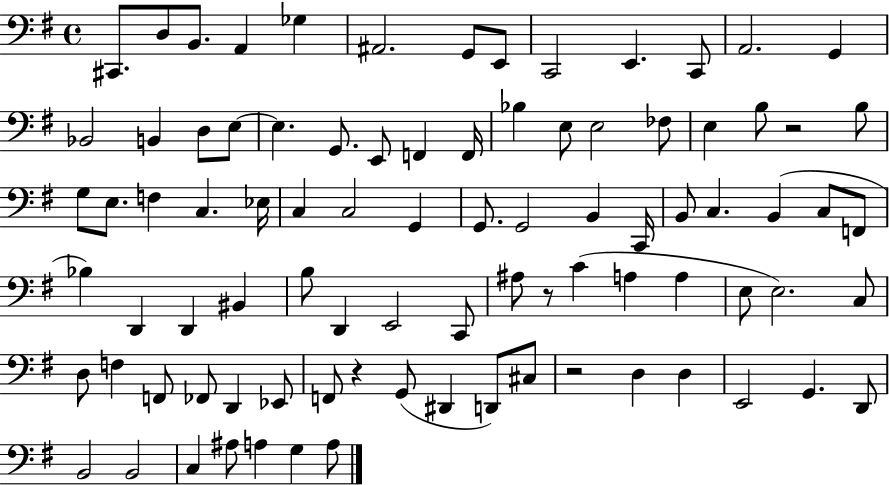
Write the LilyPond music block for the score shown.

{
  \clef bass
  \time 4/4
  \defaultTimeSignature
  \key g \major
  cis,8. d8 b,8. a,4 ges4 | ais,2. g,8 e,8 | c,2 e,4. c,8 | a,2. g,4 | \break bes,2 b,4 d8 e8~ | e4. g,8. e,8 f,4 f,16 | bes4 e8 e2 fes8 | e4 b8 r2 b8 | \break g8 e8. f4 c4. ees16 | c4 c2 g,4 | g,8. g,2 b,4 c,16 | b,8 c4. b,4( c8 f,8 | \break bes4) d,4 d,4 bis,4 | b8 d,4 e,2 c,8 | ais8 r8 c'4( a4 a4 | e8 e2.) c8 | \break d8 f4 f,8 fes,8 d,4 ees,8 | f,8 r4 g,8( dis,4 d,8) cis8 | r2 d4 d4 | e,2 g,4. d,8 | \break b,2 b,2 | c4 ais8 a4 g4 a8 | \bar "|."
}